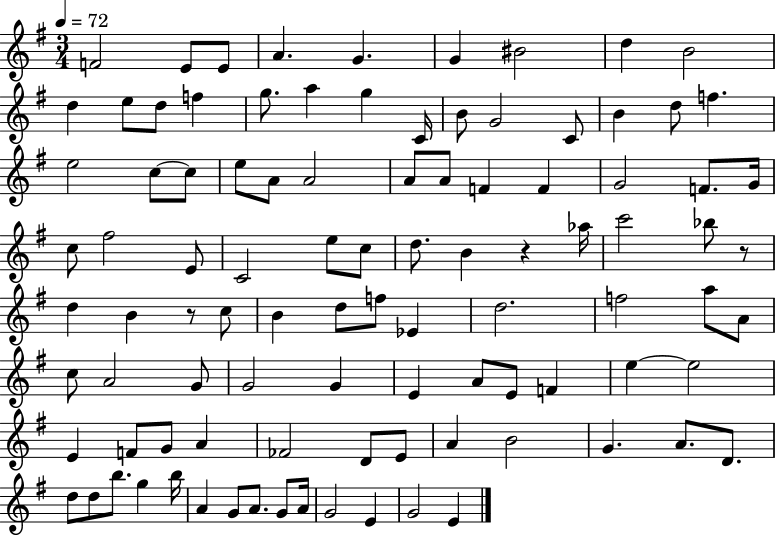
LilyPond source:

{
  \clef treble
  \numericTimeSignature
  \time 3/4
  \key g \major
  \tempo 4 = 72
  f'2 e'8 e'8 | a'4. g'4. | g'4 bis'2 | d''4 b'2 | \break d''4 e''8 d''8 f''4 | g''8. a''4 g''4 c'16 | b'8 g'2 c'8 | b'4 d''8 f''4. | \break e''2 c''8~ c''8 | e''8 a'8 a'2 | a'8 a'8 f'4 f'4 | g'2 f'8. g'16 | \break c''8 fis''2 e'8 | c'2 e''8 c''8 | d''8. b'4 r4 aes''16 | c'''2 bes''8 r8 | \break d''4 b'4 r8 c''8 | b'4 d''8 f''8 ees'4 | d''2. | f''2 a''8 a'8 | \break c''8 a'2 g'8 | g'2 g'4 | e'4 a'8 e'8 f'4 | e''4~ e''2 | \break e'4 f'8 g'8 a'4 | fes'2 d'8 e'8 | a'4 b'2 | g'4. a'8. d'8. | \break d''8 d''8 b''8. g''4 b''16 | a'4 g'8 a'8. g'8 a'16 | g'2 e'4 | g'2 e'4 | \break \bar "|."
}